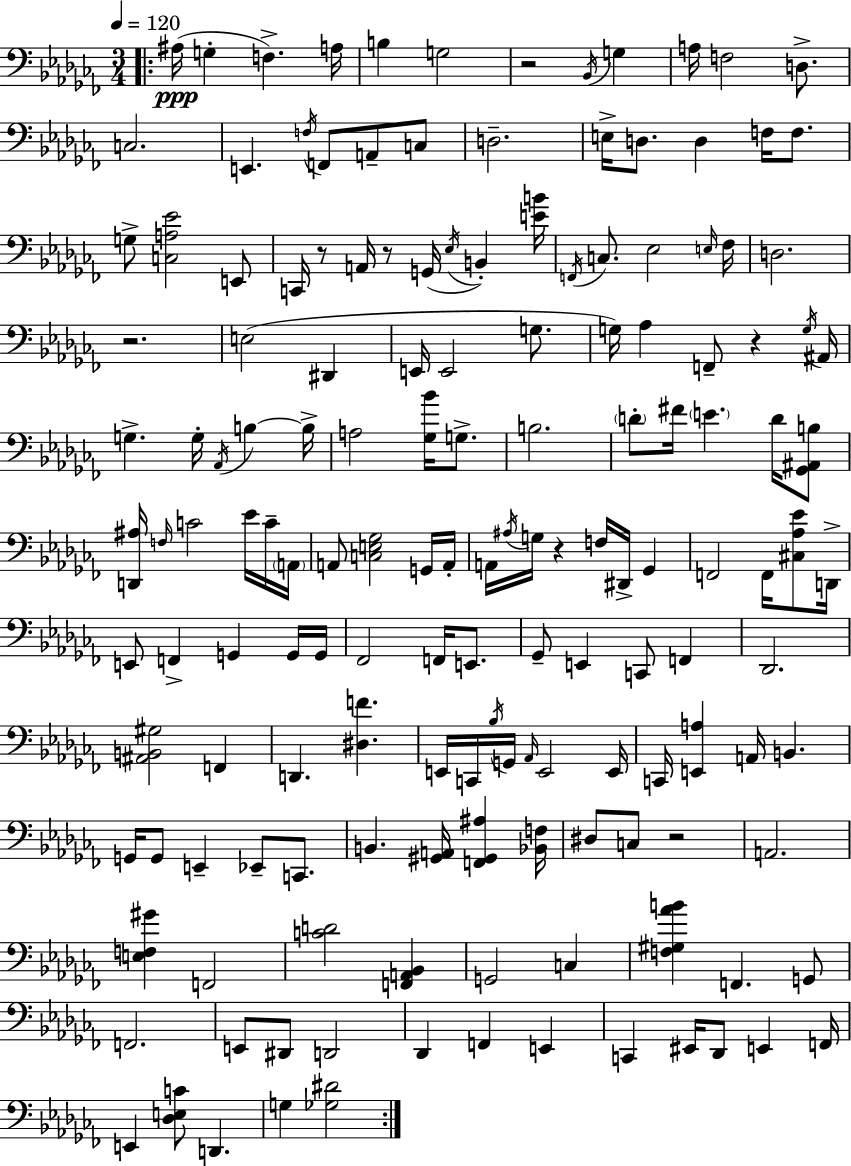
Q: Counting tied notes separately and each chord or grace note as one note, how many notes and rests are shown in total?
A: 155